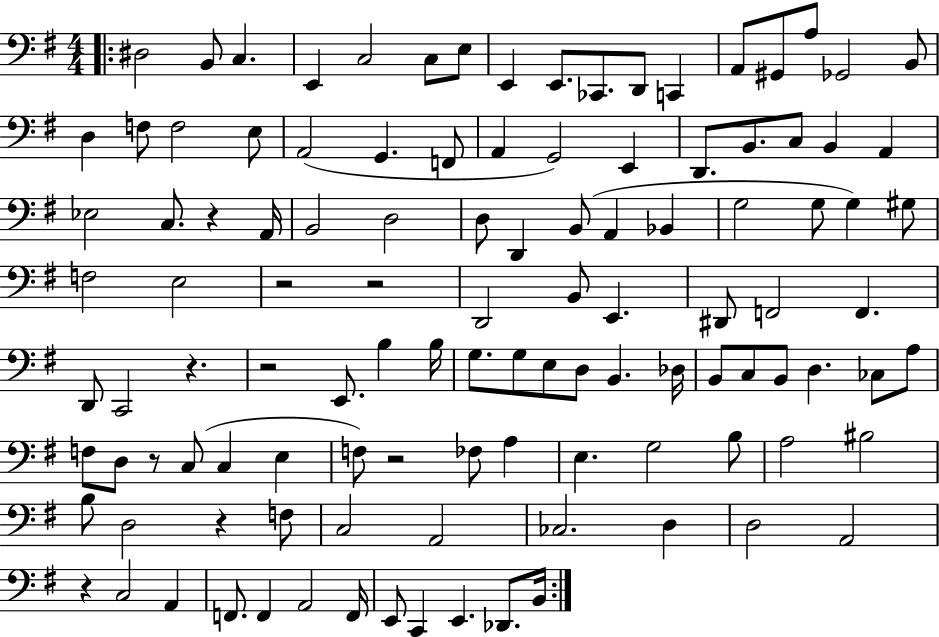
{
  \clef bass
  \numericTimeSignature
  \time 4/4
  \key g \major
  \repeat volta 2 { \bar ".|:" dis2 b,8 c4. | e,4 c2 c8 e8 | e,4 e,8. ces,8. d,8 c,4 | a,8 gis,8 a8 ges,2 b,8 | \break d4 f8 f2 e8 | a,2( g,4. f,8 | a,4 g,2) e,4 | d,8. b,8. c8 b,4 a,4 | \break ees2 c8. r4 a,16 | b,2 d2 | d8 d,4 b,8( a,4 bes,4 | g2 g8 g4) gis8 | \break f2 e2 | r2 r2 | d,2 b,8 e,4. | dis,8 f,2 f,4. | \break d,8 c,2 r4. | r2 e,8. b4 b16 | g8. g8 e8 d8 b,4. des16 | b,8 c8 b,8 d4. ces8 a8 | \break f8 d8 r8 c8( c4 e4 | f8) r2 fes8 a4 | e4. g2 b8 | a2 bis2 | \break b8 d2 r4 f8 | c2 a,2 | ces2. d4 | d2 a,2 | \break r4 c2 a,4 | f,8. f,4 a,2 f,16 | e,8 c,4 e,4. des,8. b,16 | }
}